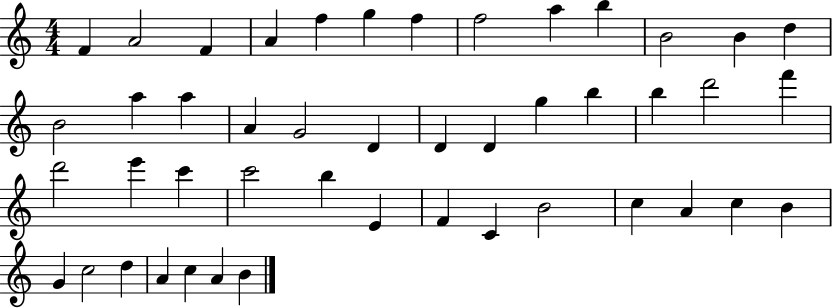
F4/q A4/h F4/q A4/q F5/q G5/q F5/q F5/h A5/q B5/q B4/h B4/q D5/q B4/h A5/q A5/q A4/q G4/h D4/q D4/q D4/q G5/q B5/q B5/q D6/h F6/q D6/h E6/q C6/q C6/h B5/q E4/q F4/q C4/q B4/h C5/q A4/q C5/q B4/q G4/q C5/h D5/q A4/q C5/q A4/q B4/q